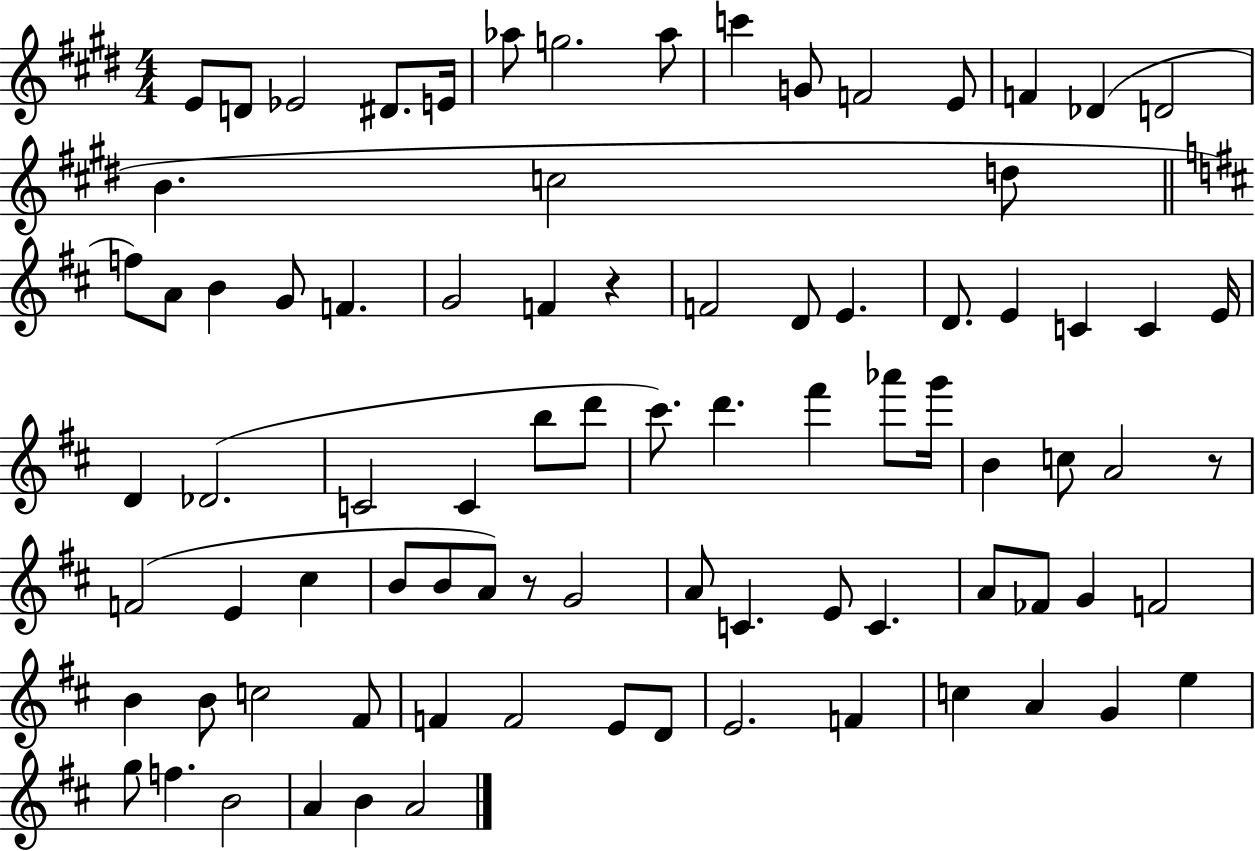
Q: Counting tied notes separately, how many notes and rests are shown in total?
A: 85